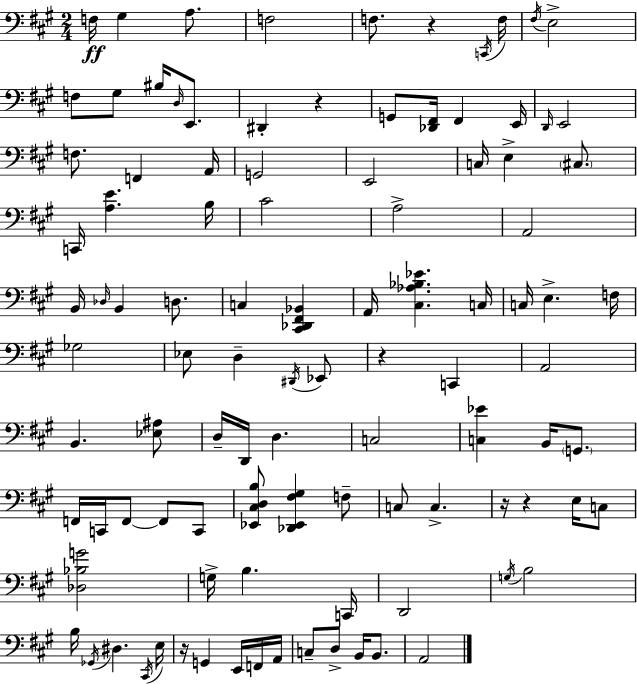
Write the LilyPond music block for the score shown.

{
  \clef bass
  \numericTimeSignature
  \time 2/4
  \key a \major
  f16\ff gis4 a8. | f2 | f8. r4 \acciaccatura { c,16 } f16 | \acciaccatura { fis16 } e2-> | \break f8 gis8 bis16 \grace { d16 } e,8. | dis,4-. r4 | g,8 <des, fis,>16 fis,4 e,16 | \grace { d,16 } e,2 | \break f8. f,4 a,16 | g,2 | e,2 | c16 e4-> \parenthesize cis8. | \break c,16 <a e'>4. b16 | cis'2 | a2-> | a,2 | \break b,16 \grace { des16 } b,4 d8. | c4 <cis, des, fis, bes,>4 | a,16 <cis aes bes ees'>4. c16 | c16 e4.-> f16 | \break ges2 | ees8 d4-- \acciaccatura { dis,16 } ees,8 | r4 c,4 | a,2 | \break b,4. <ees ais>8 | d16-- d,16 d4. | c2 | <c ees'>4 b,16 \parenthesize g,8. | \break f,16 c,16 f,8~ f,8 c,8 | <ees, cis d b>8 <des, ees, fis gis>4 f8-- | c8 c4.-> | r16 r4 e16 c8 | \break <des bes g'>2 | g16-> b4. c,16 | d,2 | \acciaccatura { g16 } b2 | \break b16 \acciaccatura { ges,16 } dis4. \acciaccatura { cis,16 } e16 | r16 g,4 e,16 f,16 a,16 | c8-- d8-> b,16 b,8. | a,2 | \break \bar "|."
}